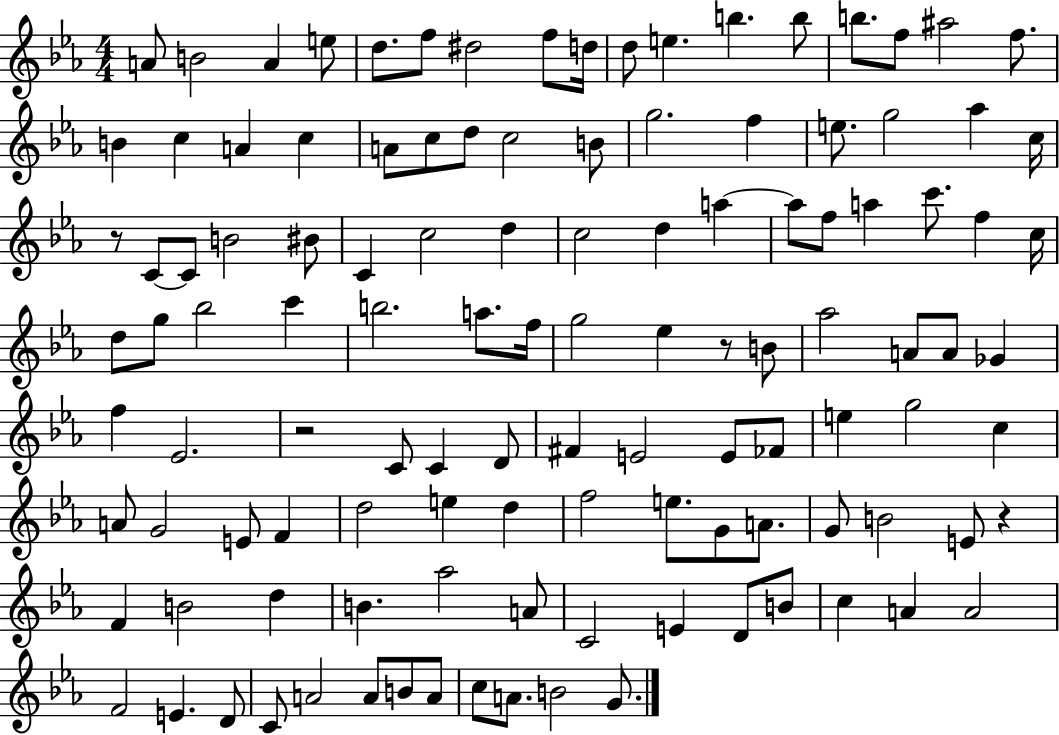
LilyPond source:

{
  \clef treble
  \numericTimeSignature
  \time 4/4
  \key ees \major
  a'8 b'2 a'4 e''8 | d''8. f''8 dis''2 f''8 d''16 | d''8 e''4. b''4. b''8 | b''8. f''8 ais''2 f''8. | \break b'4 c''4 a'4 c''4 | a'8 c''8 d''8 c''2 b'8 | g''2. f''4 | e''8. g''2 aes''4 c''16 | \break r8 c'8~ c'8 b'2 bis'8 | c'4 c''2 d''4 | c''2 d''4 a''4~ | a''8 f''8 a''4 c'''8. f''4 c''16 | \break d''8 g''8 bes''2 c'''4 | b''2. a''8. f''16 | g''2 ees''4 r8 b'8 | aes''2 a'8 a'8 ges'4 | \break f''4 ees'2. | r2 c'8 c'4 d'8 | fis'4 e'2 e'8 fes'8 | e''4 g''2 c''4 | \break a'8 g'2 e'8 f'4 | d''2 e''4 d''4 | f''2 e''8. g'8 a'8. | g'8 b'2 e'8 r4 | \break f'4 b'2 d''4 | b'4. aes''2 a'8 | c'2 e'4 d'8 b'8 | c''4 a'4 a'2 | \break f'2 e'4. d'8 | c'8 a'2 a'8 b'8 a'8 | c''8 a'8. b'2 g'8. | \bar "|."
}